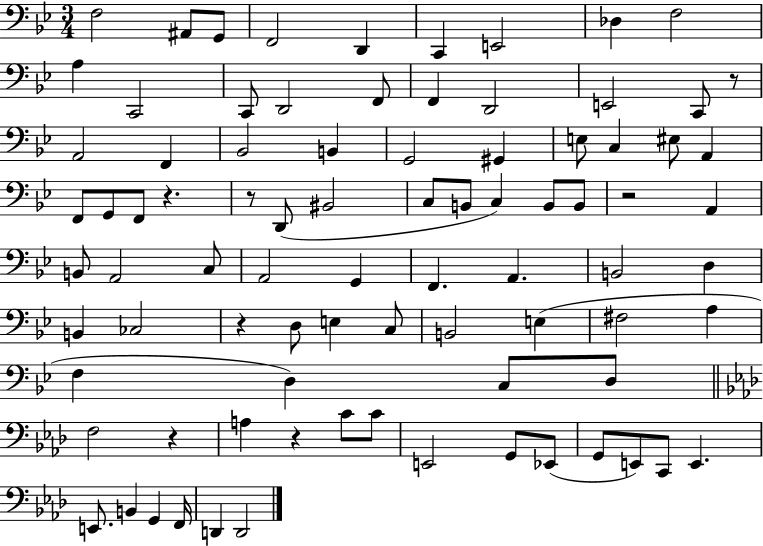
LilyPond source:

{
  \clef bass
  \numericTimeSignature
  \time 3/4
  \key bes \major
  f2 ais,8 g,8 | f,2 d,4 | c,4 e,2 | des4 f2 | \break a4 c,2 | c,8 d,2 f,8 | f,4 d,2 | e,2 c,8 r8 | \break a,2 f,4 | bes,2 b,4 | g,2 gis,4 | e8 c4 eis8 a,4 | \break f,8 g,8 f,8 r4. | r8 d,8( bis,2 | c8 b,8 c4) b,8 b,8 | r2 a,4 | \break b,8 a,2 c8 | a,2 g,4 | f,4. a,4. | b,2 d4 | \break b,4 ces2 | r4 d8 e4 c8 | b,2 e4( | fis2 a4 | \break f4 d4) c8 d8 | \bar "||" \break \key aes \major f2 r4 | a4 r4 c'8 c'8 | e,2 g,8 ees,8( | g,8 e,8) c,8 e,4. | \break e,8. b,4 g,4 f,16 | d,4 d,2 | \bar "|."
}